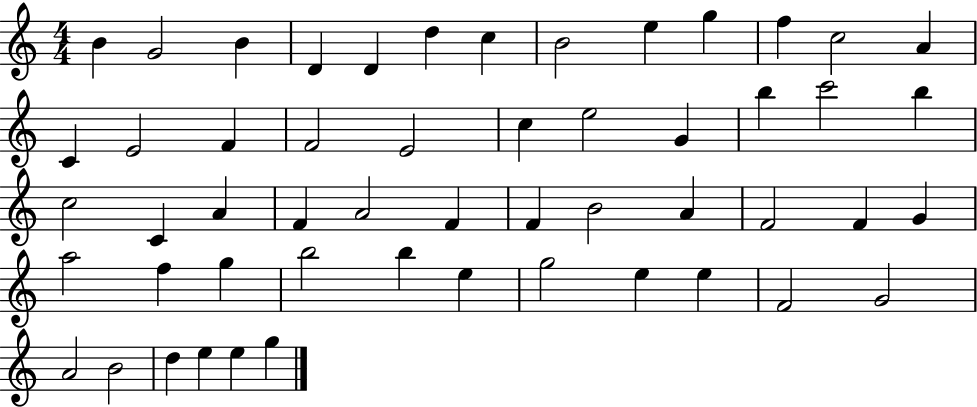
X:1
T:
M:4/4
L:1/8
K:C
B2 G4 B2 | D2 D2 d2 c2 | B4 e2 g2 | f2 c4 A2 |
C2 E4 F2 | F4 E4 | c2 e4 G2 | b2 c'4 b2 |
c4 C2 A2 | F2 A4 F2 | F2 B4 A2 | F4 F2 G2 |
a4 f2 g2 | b4 b2 e2 | g4 e2 e2 | F4 G4 |
A4 B4 | d2 e2 e2 g2 |]